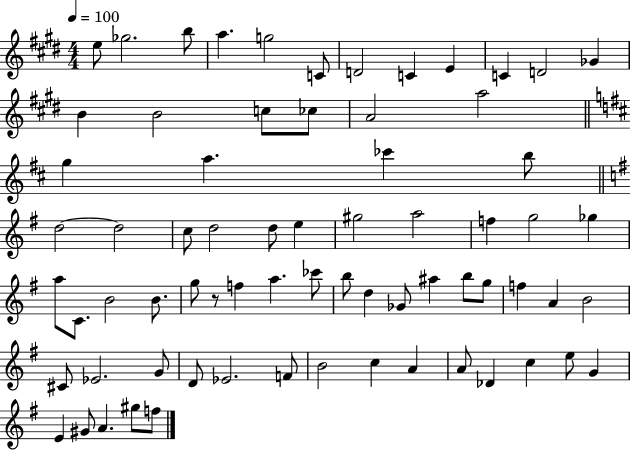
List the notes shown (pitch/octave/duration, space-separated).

E5/e Gb5/h. B5/e A5/q. G5/h C4/e D4/h C4/q E4/q C4/q D4/h Gb4/q B4/q B4/h C5/e Cb5/e A4/h A5/h G5/q A5/q. Cb6/q B5/e D5/h D5/h C5/e D5/h D5/e E5/q G#5/h A5/h F5/q G5/h Gb5/q A5/e C4/e. B4/h B4/e. G5/e R/e F5/q A5/q. Cb6/e B5/e D5/q Gb4/e A#5/q B5/e G5/e F5/q A4/q B4/h C#4/e Eb4/h. G4/e D4/e Eb4/h. F4/e B4/h C5/q A4/q A4/e Db4/q C5/q E5/e G4/q E4/q G#4/e A4/q. G#5/e F5/e